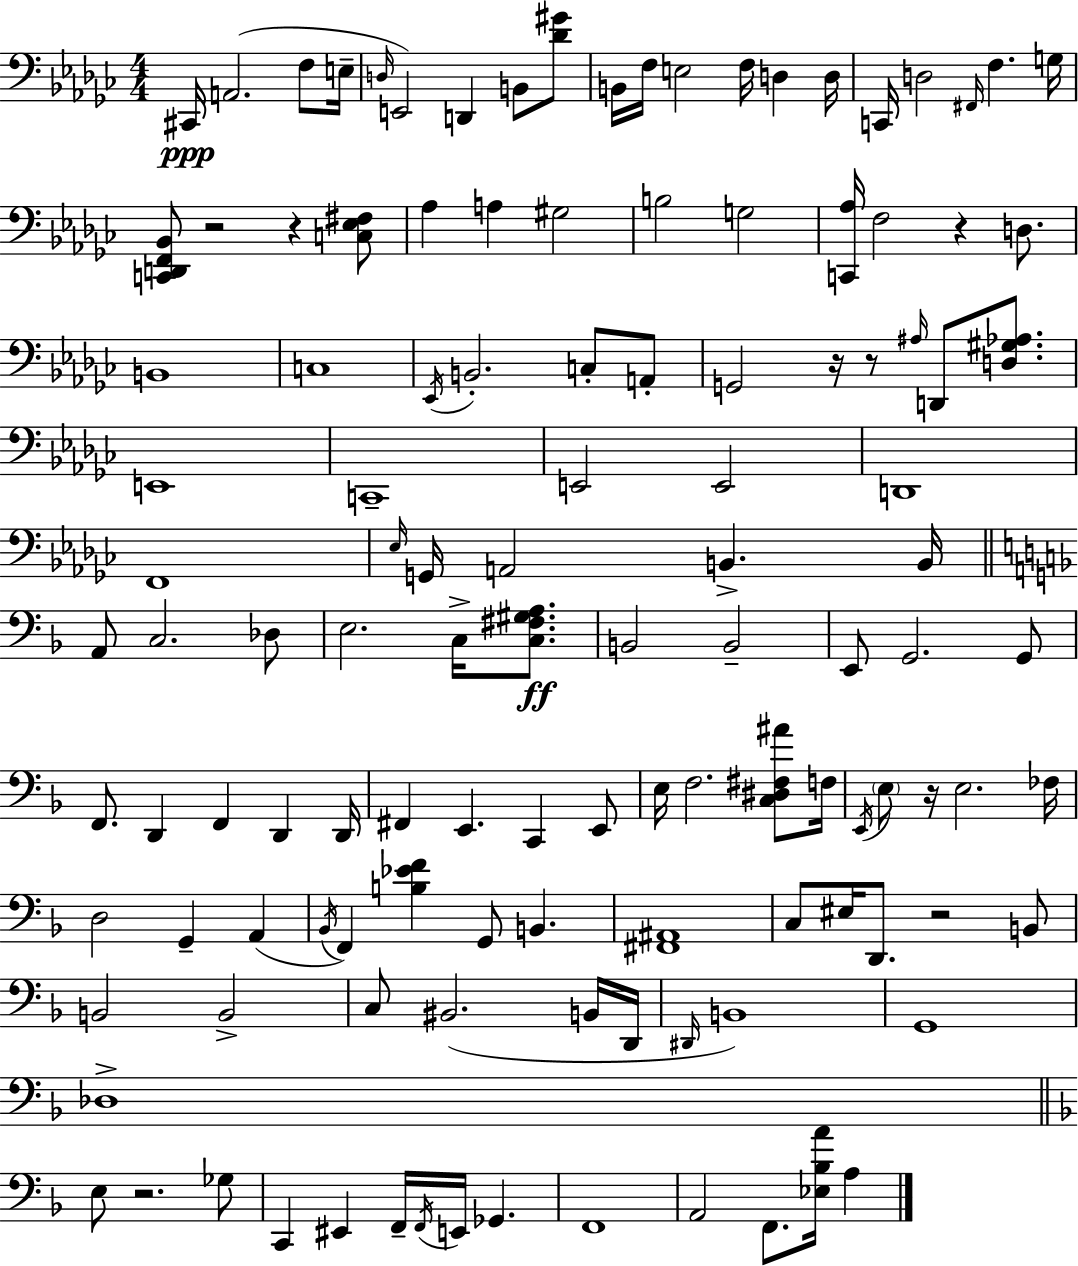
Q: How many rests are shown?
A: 8